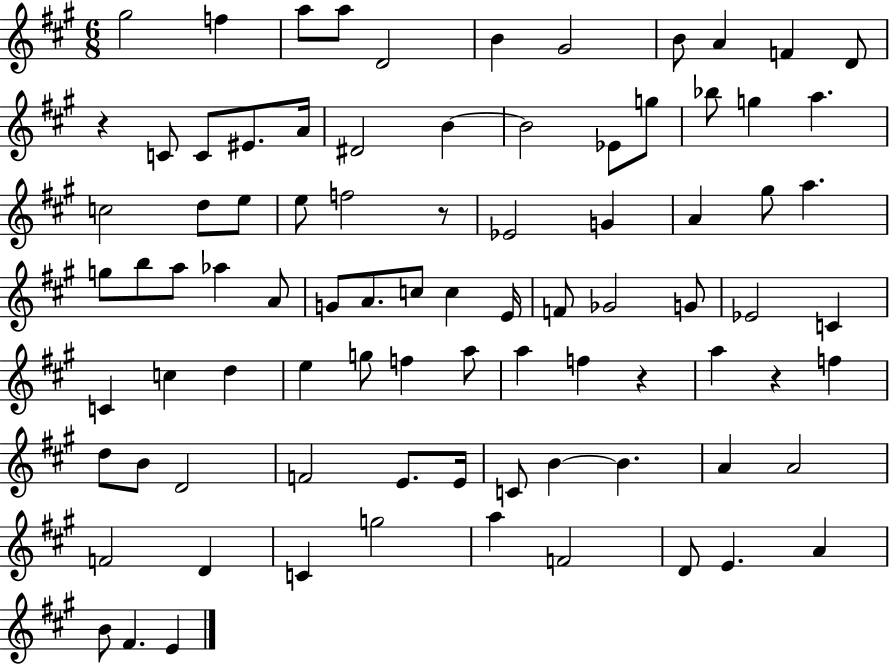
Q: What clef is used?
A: treble